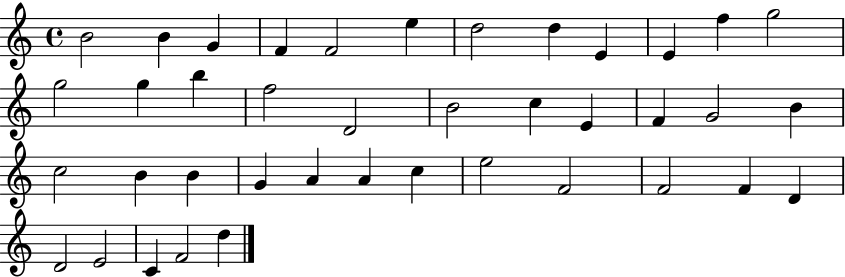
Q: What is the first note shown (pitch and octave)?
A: B4